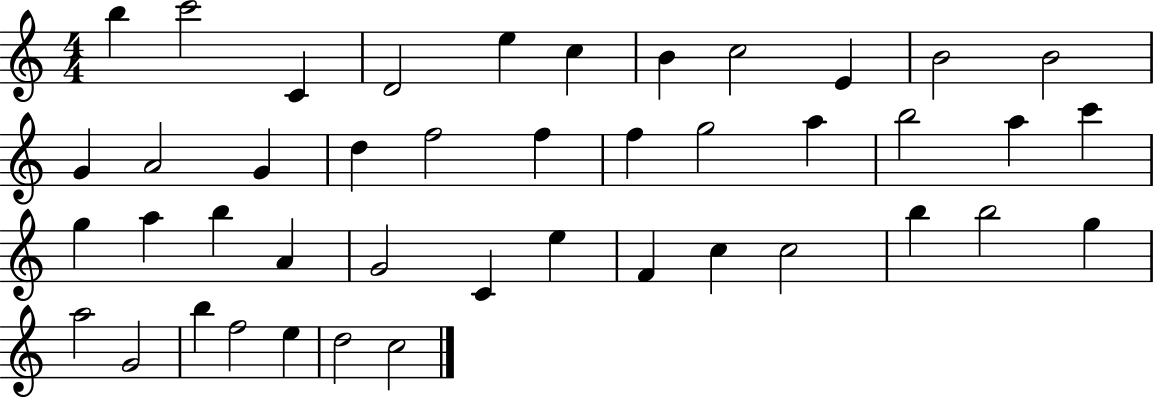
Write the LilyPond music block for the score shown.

{
  \clef treble
  \numericTimeSignature
  \time 4/4
  \key c \major
  b''4 c'''2 c'4 | d'2 e''4 c''4 | b'4 c''2 e'4 | b'2 b'2 | \break g'4 a'2 g'4 | d''4 f''2 f''4 | f''4 g''2 a''4 | b''2 a''4 c'''4 | \break g''4 a''4 b''4 a'4 | g'2 c'4 e''4 | f'4 c''4 c''2 | b''4 b''2 g''4 | \break a''2 g'2 | b''4 f''2 e''4 | d''2 c''2 | \bar "|."
}